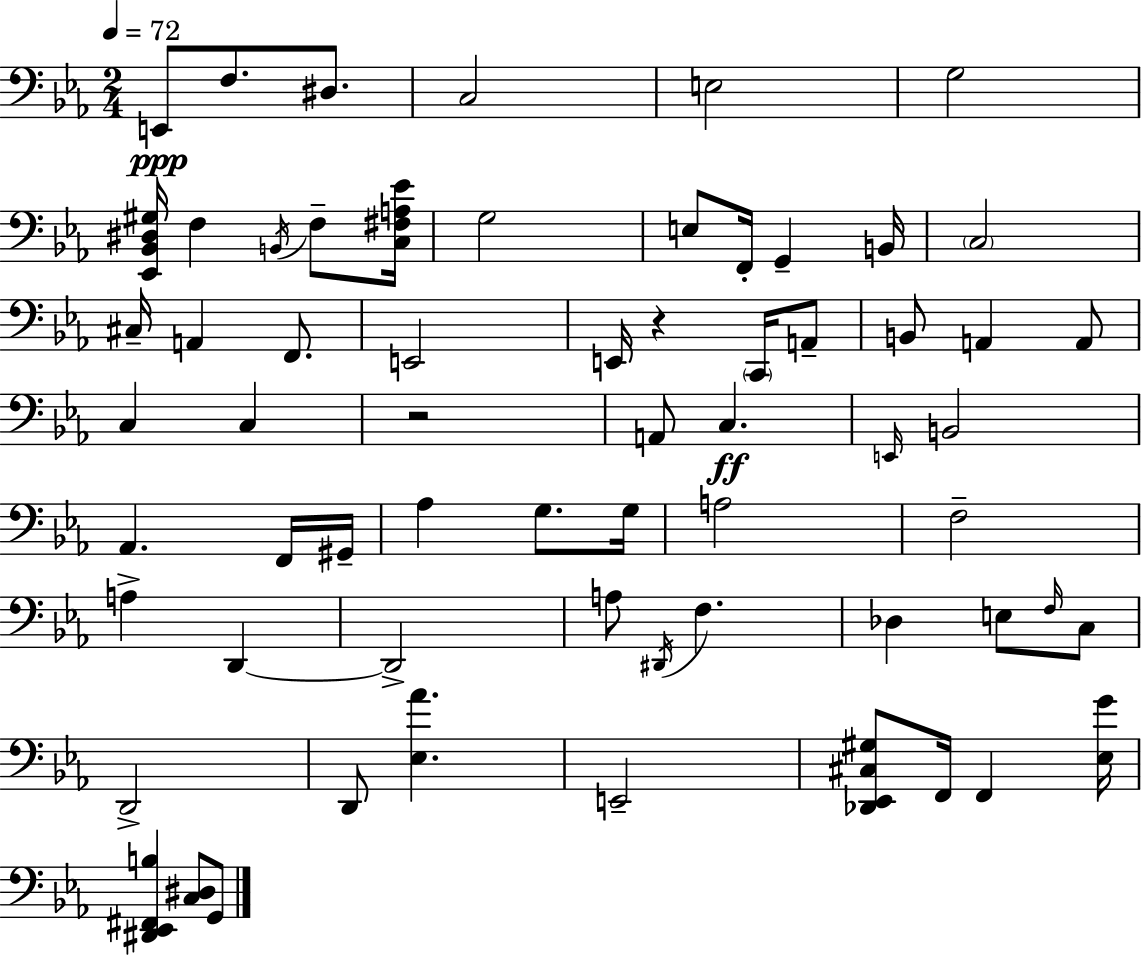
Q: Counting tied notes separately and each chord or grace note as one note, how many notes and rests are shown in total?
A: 64